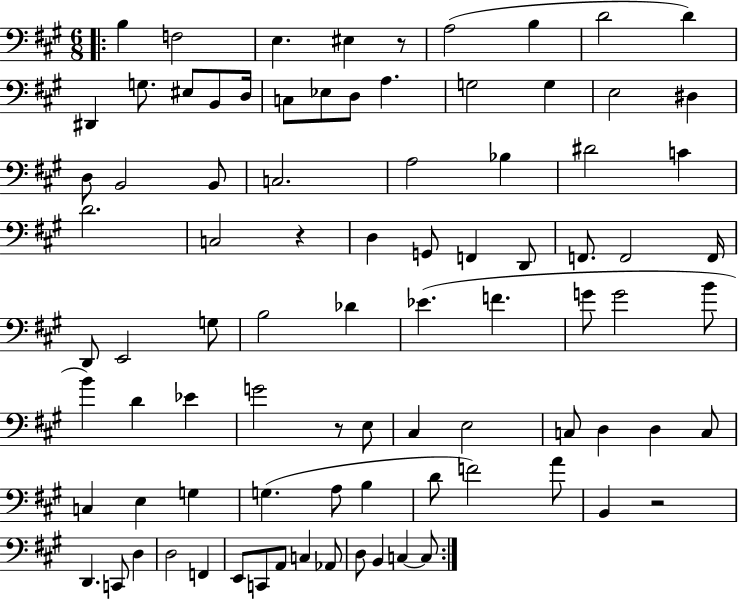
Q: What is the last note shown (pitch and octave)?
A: C3